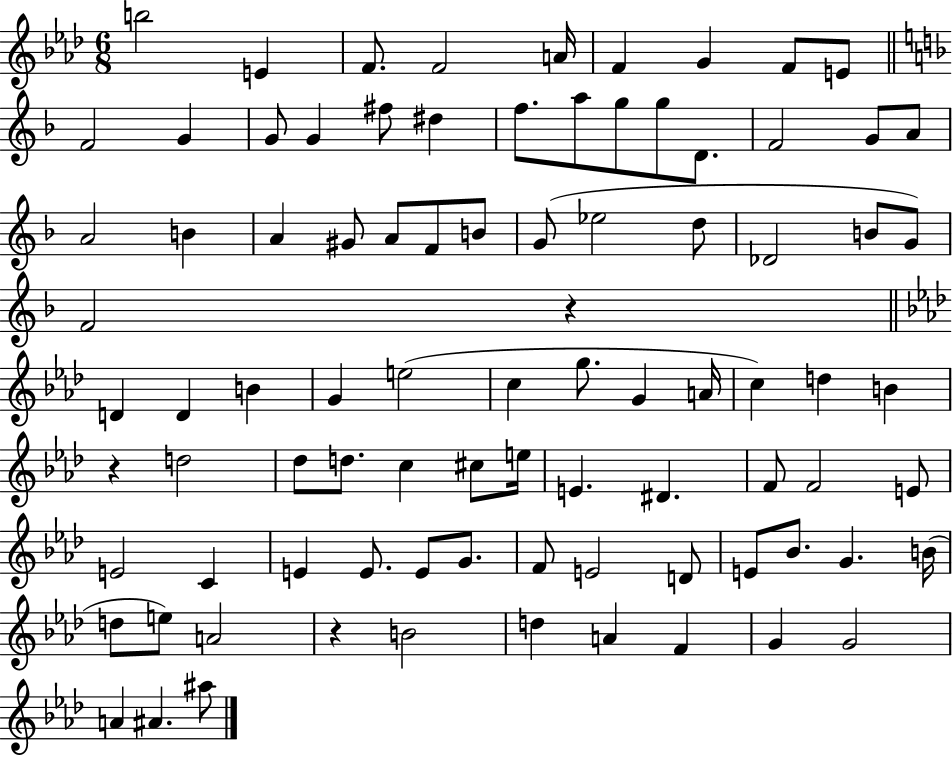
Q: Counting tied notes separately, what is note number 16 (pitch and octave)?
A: F5